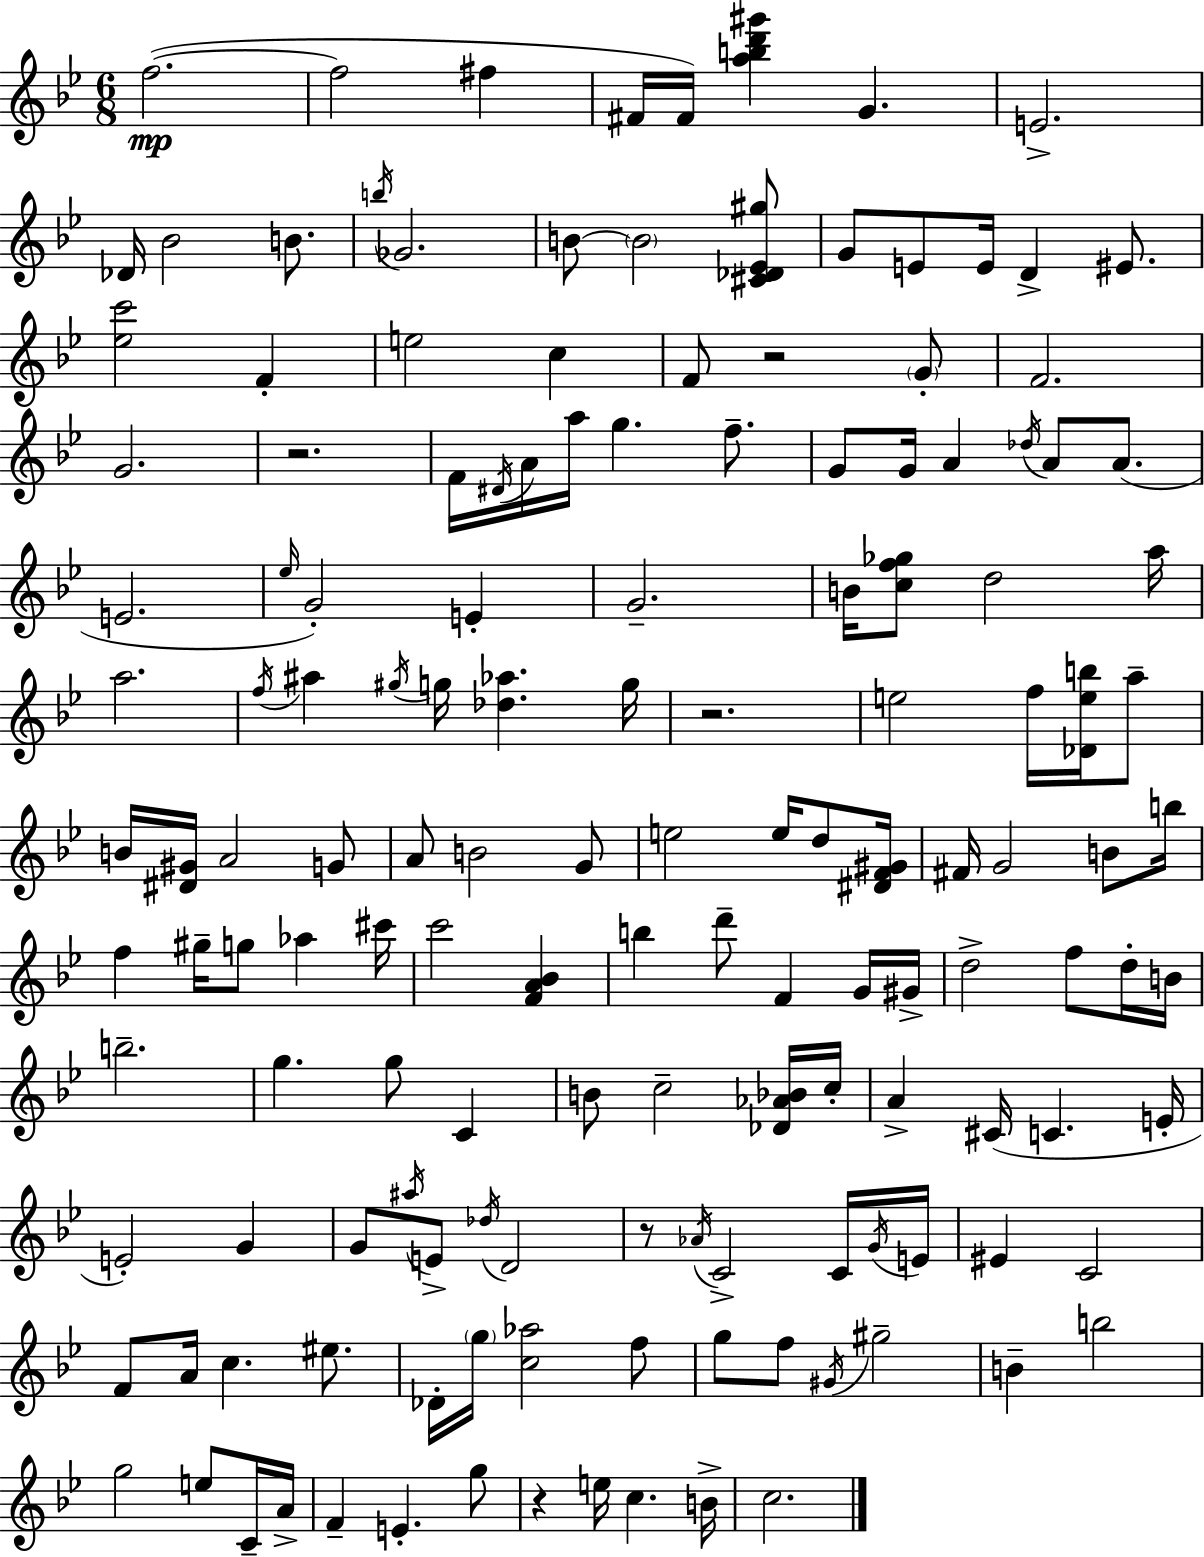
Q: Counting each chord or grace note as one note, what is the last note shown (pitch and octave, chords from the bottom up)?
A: C5